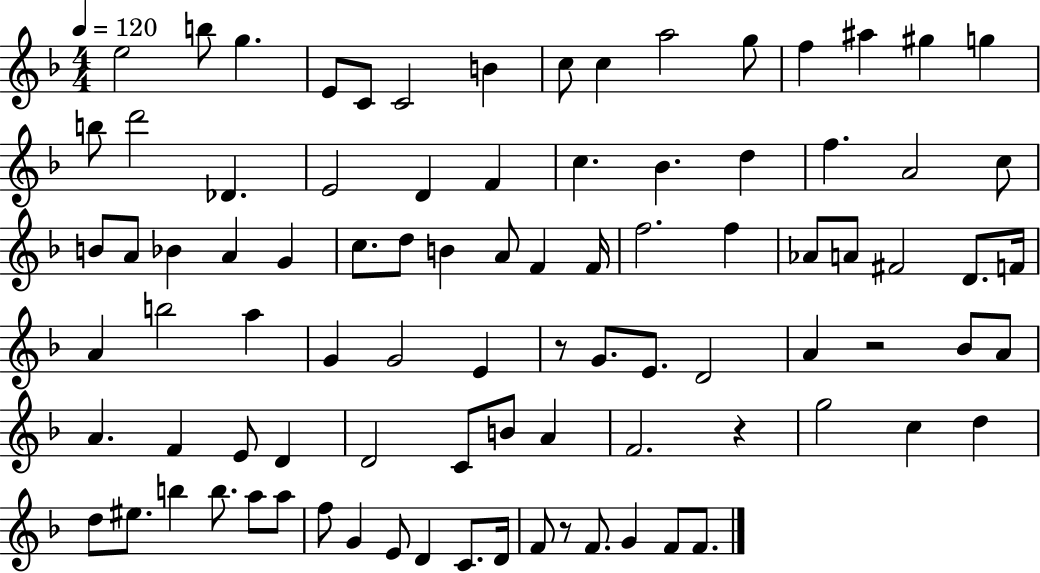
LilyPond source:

{
  \clef treble
  \numericTimeSignature
  \time 4/4
  \key f \major
  \tempo 4 = 120
  e''2 b''8 g''4. | e'8 c'8 c'2 b'4 | c''8 c''4 a''2 g''8 | f''4 ais''4 gis''4 g''4 | \break b''8 d'''2 des'4. | e'2 d'4 f'4 | c''4. bes'4. d''4 | f''4. a'2 c''8 | \break b'8 a'8 bes'4 a'4 g'4 | c''8. d''8 b'4 a'8 f'4 f'16 | f''2. f''4 | aes'8 a'8 fis'2 d'8. f'16 | \break a'4 b''2 a''4 | g'4 g'2 e'4 | r8 g'8. e'8. d'2 | a'4 r2 bes'8 a'8 | \break a'4. f'4 e'8 d'4 | d'2 c'8 b'8 a'4 | f'2. r4 | g''2 c''4 d''4 | \break d''8 eis''8. b''4 b''8. a''8 a''8 | f''8 g'4 e'8 d'4 c'8. d'16 | f'8 r8 f'8. g'4 f'8 f'8. | \bar "|."
}